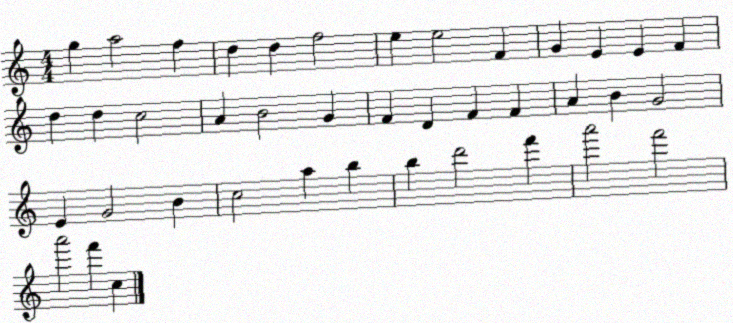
X:1
T:
M:4/4
L:1/8
K:C
g2 a4 f2 | d2 d2 f4 | e2 e4 F2 | G2 E2 E2 F2 |
d2 d2 c4 | A2 B4 G2 | F2 D2 F2 F2 | A2 B2 G4 |
E2 G4 B2 | c4 a2 b2 | b2 d'4 f'2 | a'4 f'4 |
a'4 f'2 c2 |]